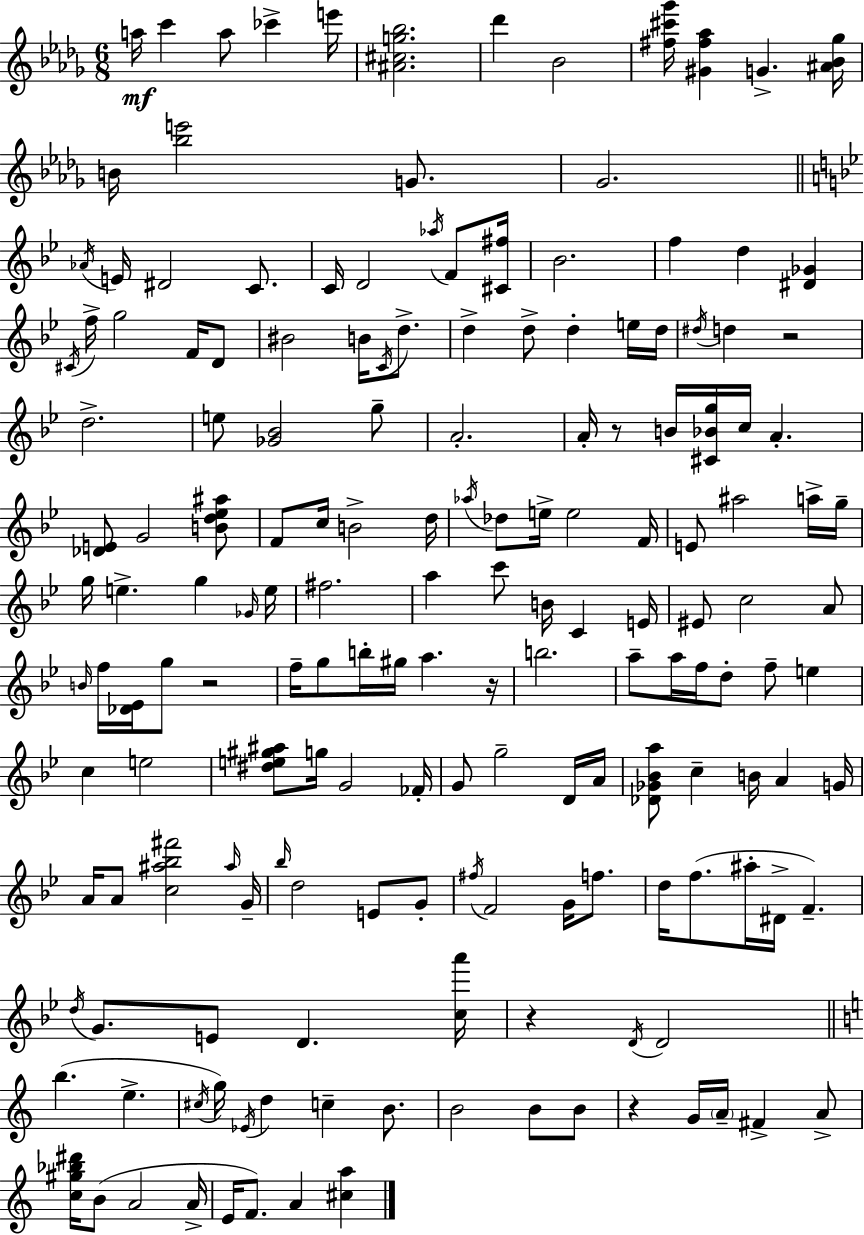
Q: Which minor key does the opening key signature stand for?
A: Bb minor